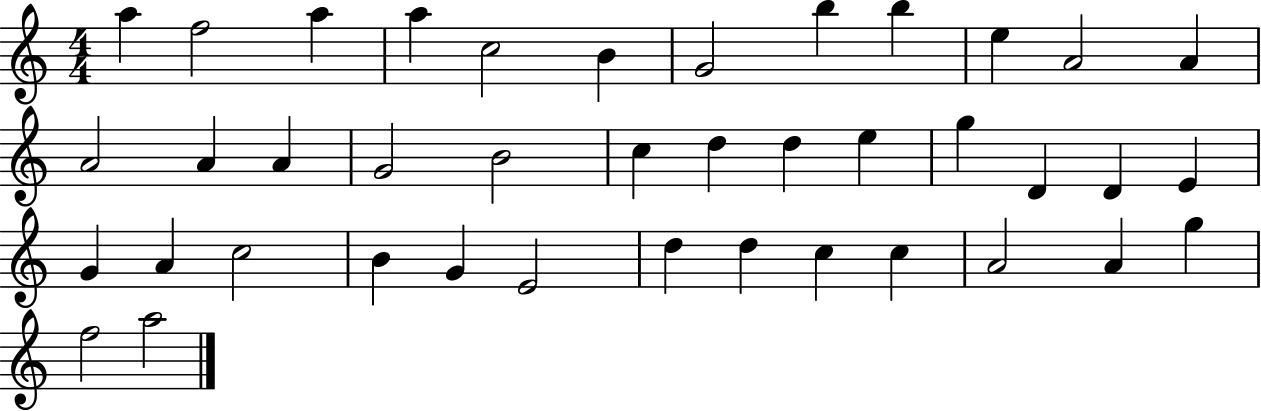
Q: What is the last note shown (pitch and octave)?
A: A5